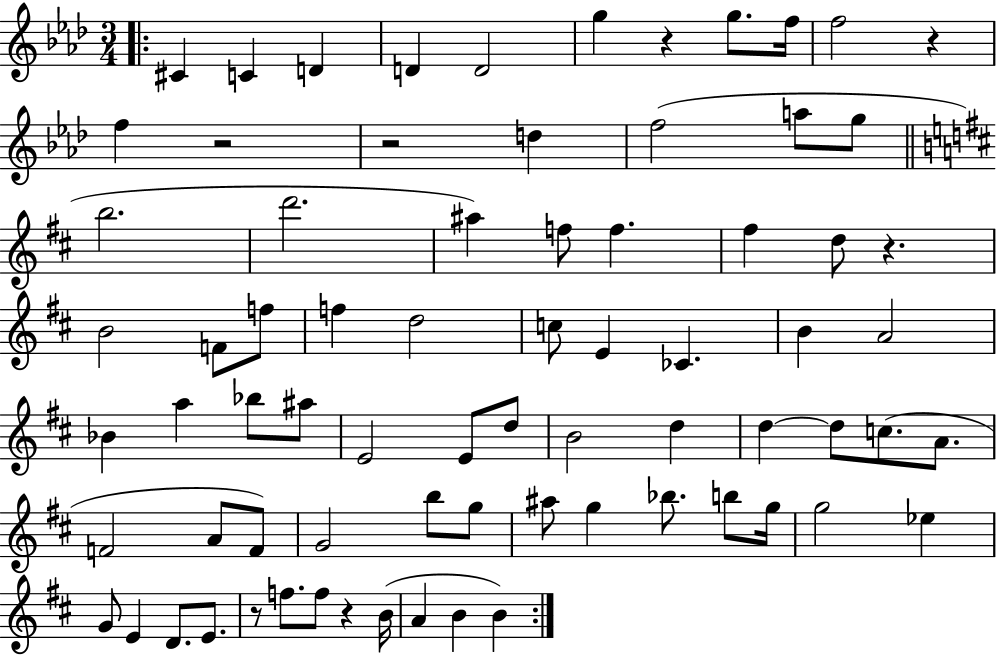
{
  \clef treble
  \numericTimeSignature
  \time 3/4
  \key aes \major
  \repeat volta 2 { \bar ".|:" cis'4 c'4 d'4 | d'4 d'2 | g''4 r4 g''8. f''16 | f''2 r4 | \break f''4 r2 | r2 d''4 | f''2( a''8 g''8 | \bar "||" \break \key b \minor b''2. | d'''2. | ais''4) f''8 f''4. | fis''4 d''8 r4. | \break b'2 f'8 f''8 | f''4 d''2 | c''8 e'4 ces'4. | b'4 a'2 | \break bes'4 a''4 bes''8 ais''8 | e'2 e'8 d''8 | b'2 d''4 | d''4~ d''8 c''8.( a'8. | \break f'2 a'8 f'8) | g'2 b''8 g''8 | ais''8 g''4 bes''8. b''8 g''16 | g''2 ees''4 | \break g'8 e'4 d'8. e'8. | r8 f''8. f''8 r4 b'16( | a'4 b'4 b'4) | }
}